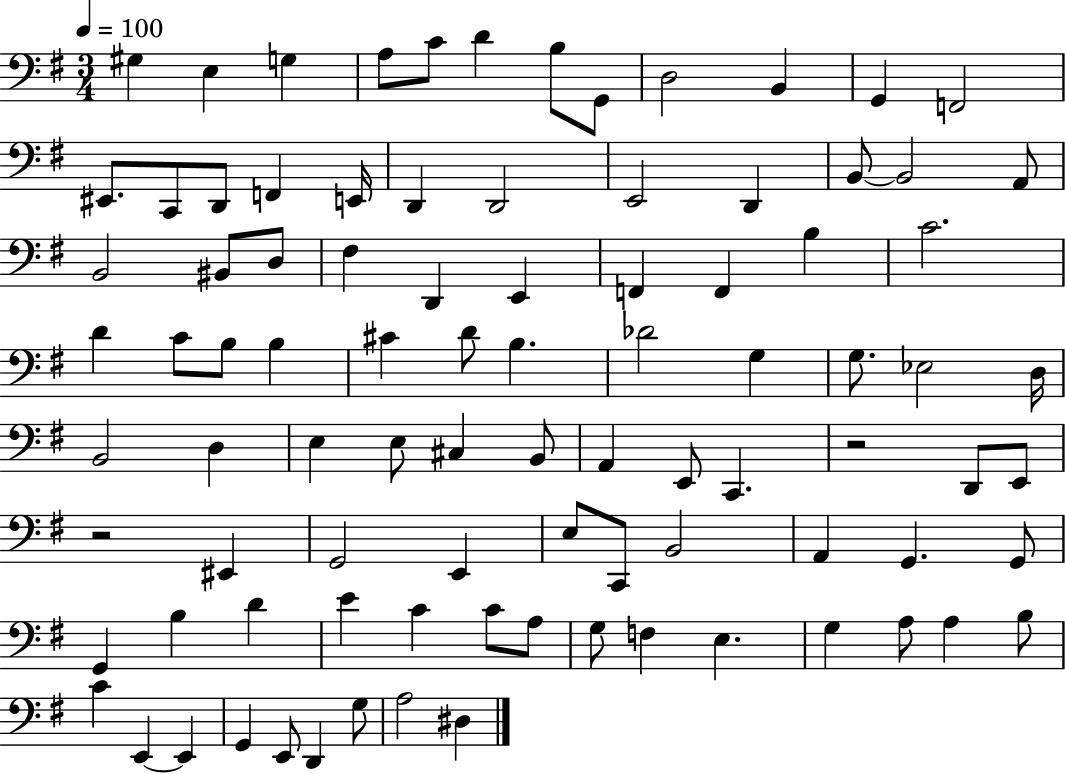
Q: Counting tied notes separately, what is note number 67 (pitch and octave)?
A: G2